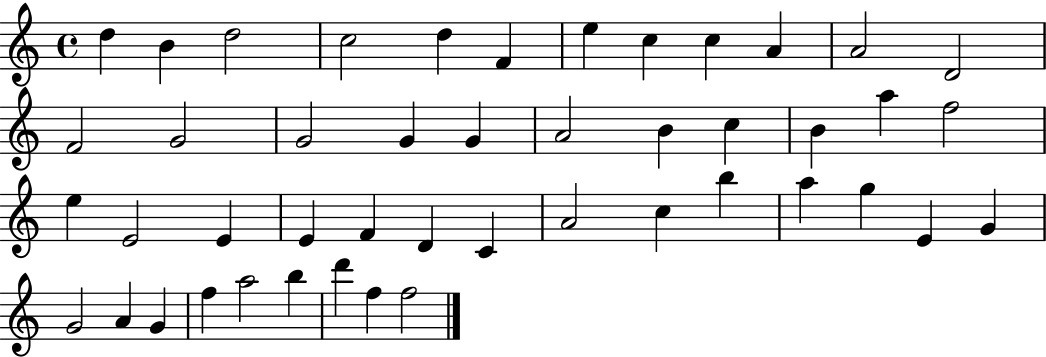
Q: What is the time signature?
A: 4/4